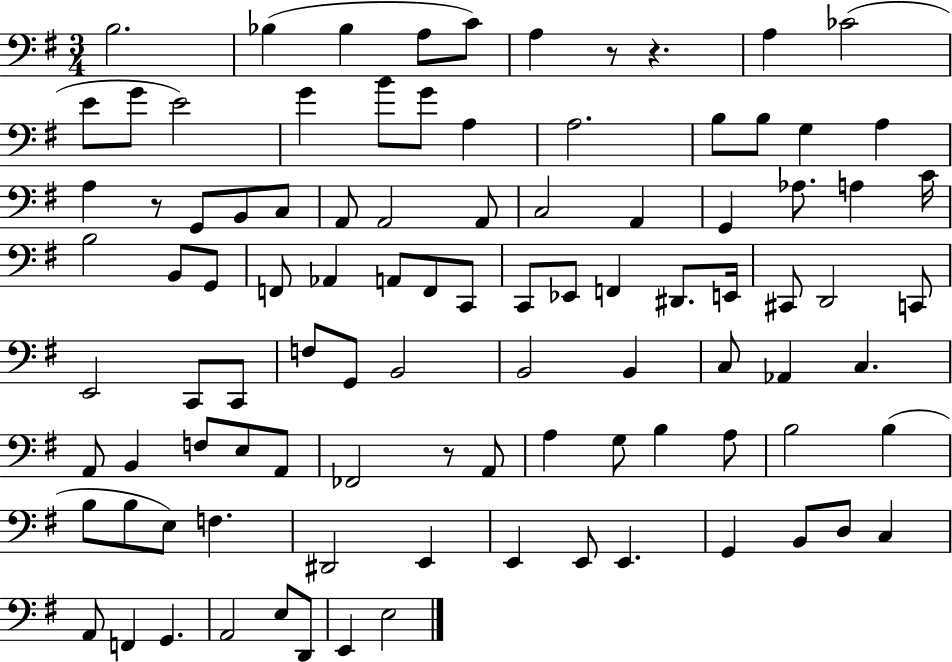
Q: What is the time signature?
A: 3/4